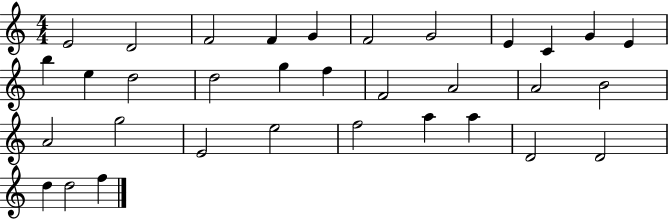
E4/h D4/h F4/h F4/q G4/q F4/h G4/h E4/q C4/q G4/q E4/q B5/q E5/q D5/h D5/h G5/q F5/q F4/h A4/h A4/h B4/h A4/h G5/h E4/h E5/h F5/h A5/q A5/q D4/h D4/h D5/q D5/h F5/q